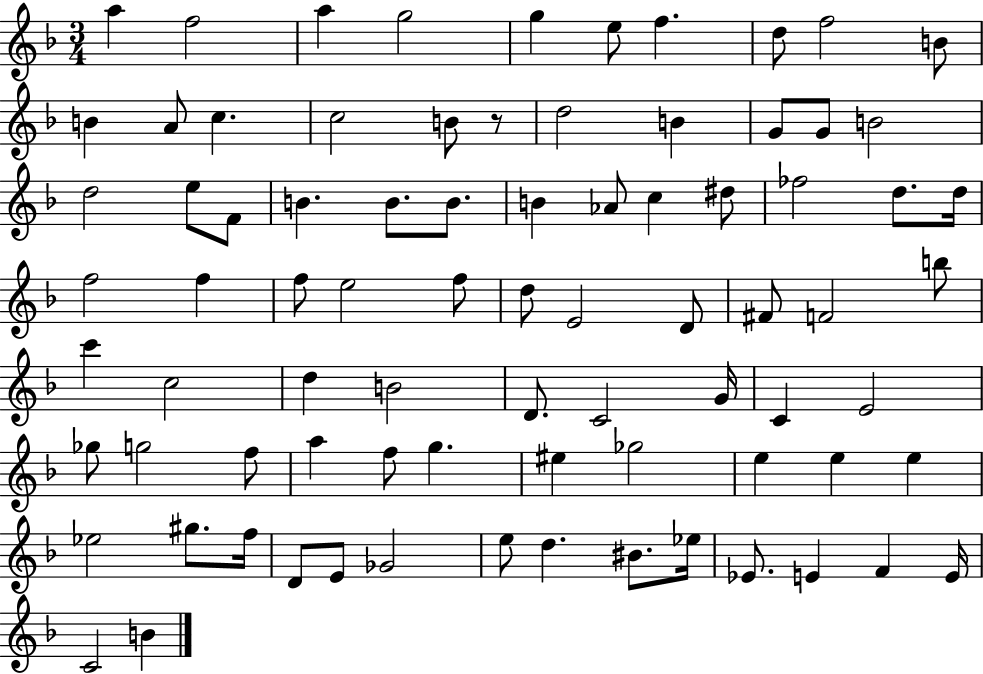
A5/q F5/h A5/q G5/h G5/q E5/e F5/q. D5/e F5/h B4/e B4/q A4/e C5/q. C5/h B4/e R/e D5/h B4/q G4/e G4/e B4/h D5/h E5/e F4/e B4/q. B4/e. B4/e. B4/q Ab4/e C5/q D#5/e Fb5/h D5/e. D5/s F5/h F5/q F5/e E5/h F5/e D5/e E4/h D4/e F#4/e F4/h B5/e C6/q C5/h D5/q B4/h D4/e. C4/h G4/s C4/q E4/h Gb5/e G5/h F5/e A5/q F5/e G5/q. E#5/q Gb5/h E5/q E5/q E5/q Eb5/h G#5/e. F5/s D4/e E4/e Gb4/h E5/e D5/q. B#4/e. Eb5/s Eb4/e. E4/q F4/q E4/s C4/h B4/q